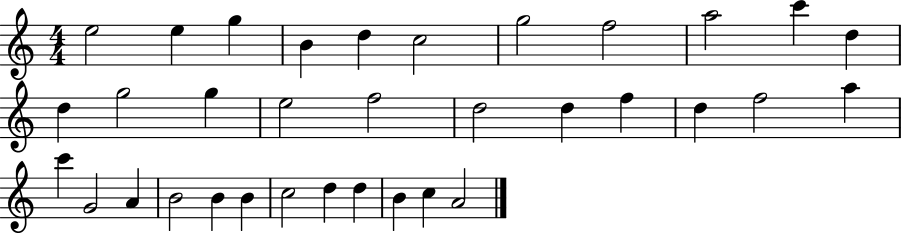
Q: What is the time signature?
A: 4/4